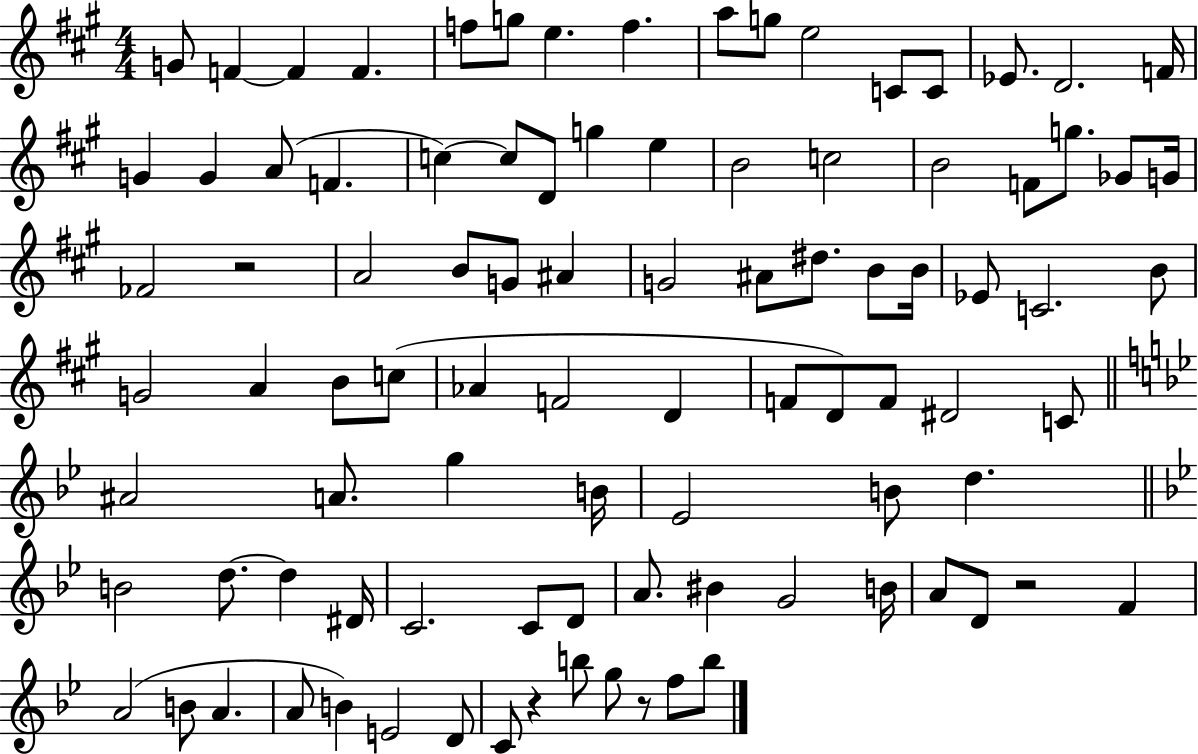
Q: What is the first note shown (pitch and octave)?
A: G4